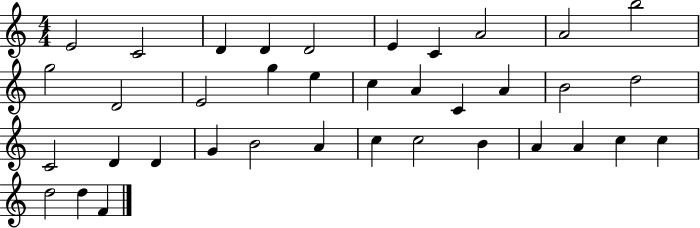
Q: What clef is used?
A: treble